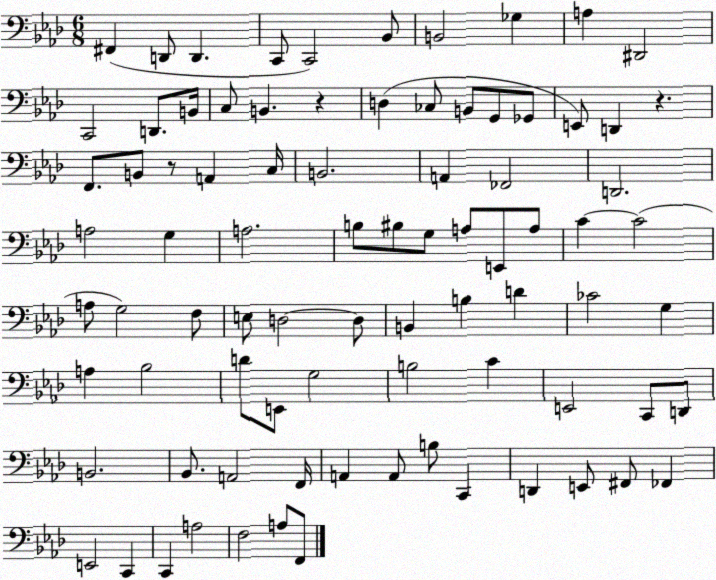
X:1
T:
M:6/8
L:1/8
K:Ab clef=bass
(^F,,2 =D,, =D,,3 | C,, C,,4) B,, | =B,,4 _G,2 | =A,2 ^D,,4 |
C,,4 =D,,3/2 =B,,/2 | C, =B,,3 z2 | (=D,2 _C, =B,, G,, _G,, | =E,,) =D,,2 z3 |
F,,3/2 =B,, z =A,,2 C,/2 | =B,,6 | =A,,2 _F,,4 | =D,,6 |
=A,4 G,2 | =A,6 | =B, ^B, G, =A, =E,, =A, | C2- (C4 |
=A, G,4) F, | =E, =D,4- =D, | =B,,2 =B,2 =D2 | _C4 G,2 |
=A,2 B,4 | =D =E,, G,4 | =B,4 C2 | =E,,4 C,, =D,, |
=B,,6 | B,,3/2 =A,,4 F,,/2 | =A,,2 =A,, =B, C,,2 | =D,,2 =E,, ^F,, _F,,2 |
=E,,4 C,,2 | C,,2 =A,4 | F,4 =A, F,, |]